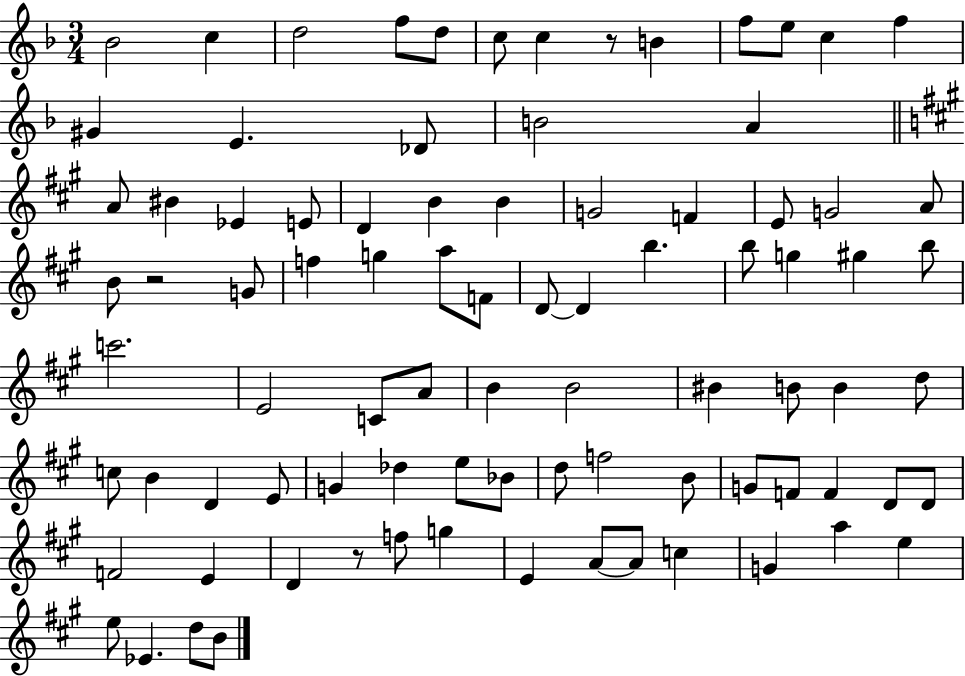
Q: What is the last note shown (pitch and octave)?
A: B4